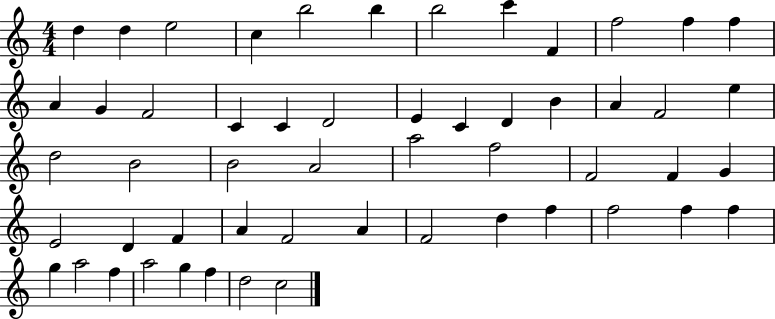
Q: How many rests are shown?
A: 0